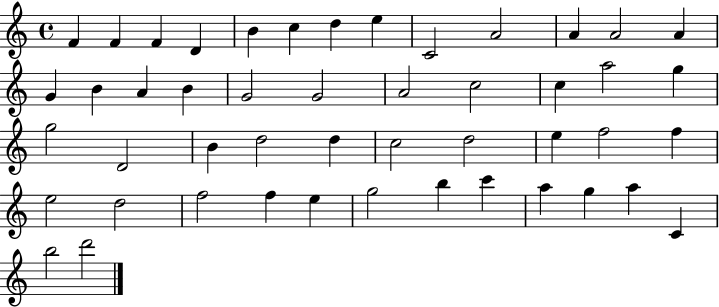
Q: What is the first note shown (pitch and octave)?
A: F4